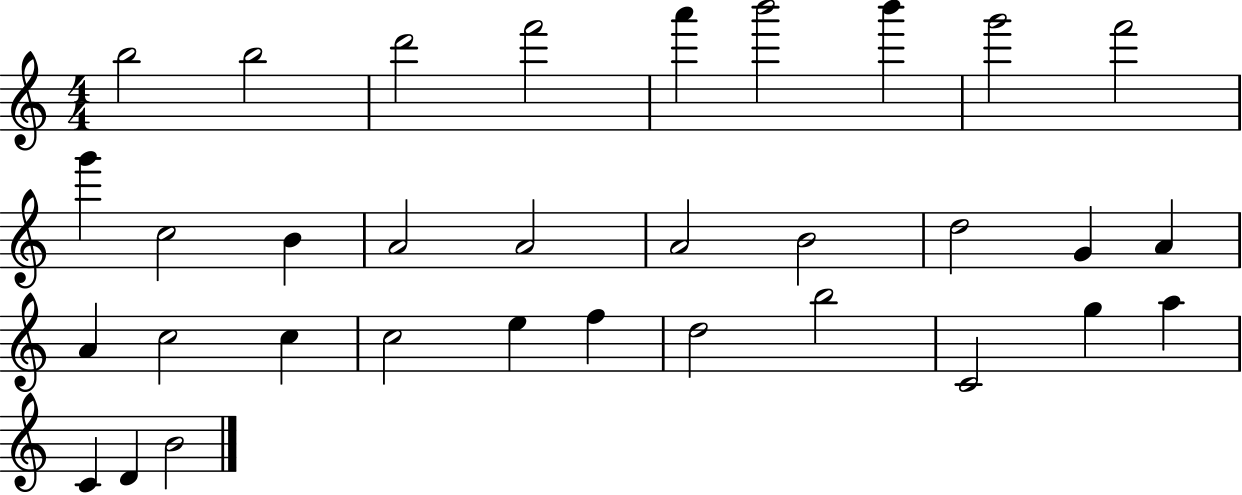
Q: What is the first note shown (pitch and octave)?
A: B5